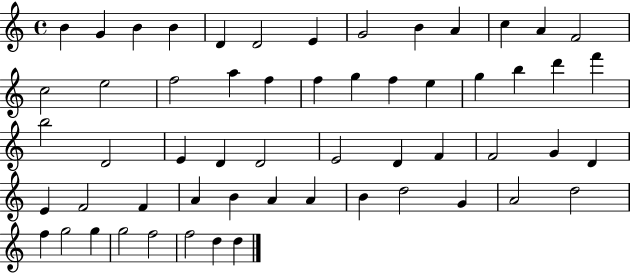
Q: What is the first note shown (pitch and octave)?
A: B4